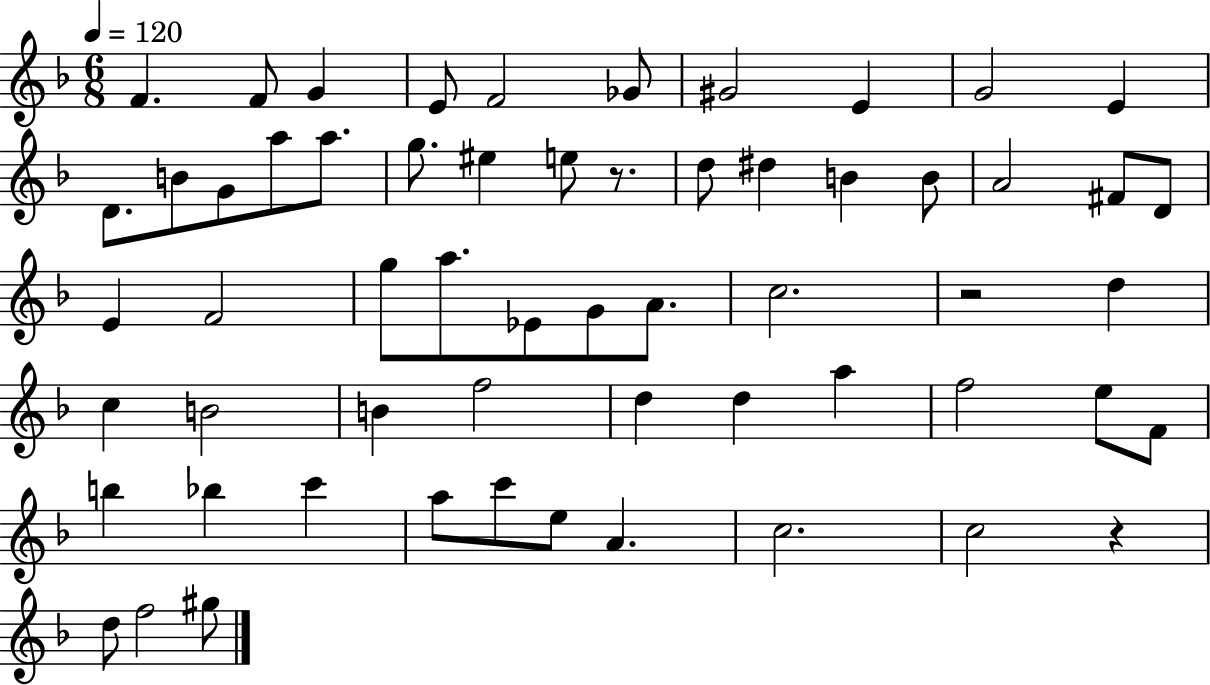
F4/q. F4/e G4/q E4/e F4/h Gb4/e G#4/h E4/q G4/h E4/q D4/e. B4/e G4/e A5/e A5/e. G5/e. E#5/q E5/e R/e. D5/e D#5/q B4/q B4/e A4/h F#4/e D4/e E4/q F4/h G5/e A5/e. Eb4/e G4/e A4/e. C5/h. R/h D5/q C5/q B4/h B4/q F5/h D5/q D5/q A5/q F5/h E5/e F4/e B5/q Bb5/q C6/q A5/e C6/e E5/e A4/q. C5/h. C5/h R/q D5/e F5/h G#5/e